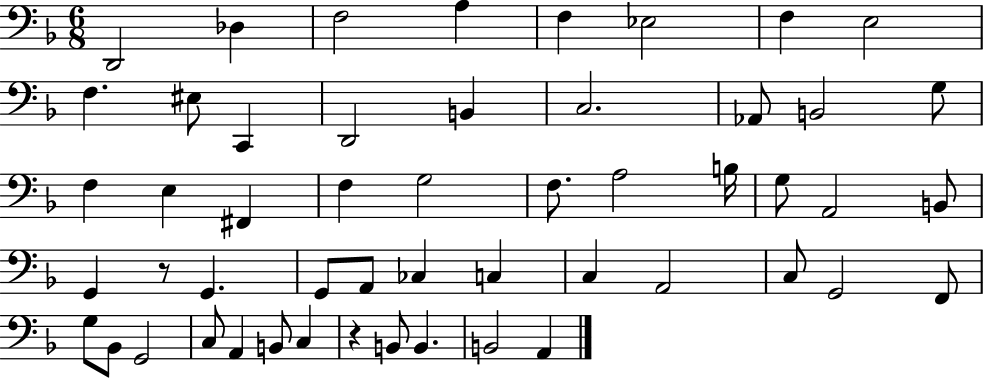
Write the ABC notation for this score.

X:1
T:
M:6/8
L:1/8
K:F clef=bass
D,,4 _D,2 | F,4 A,2 | F,2 _E,4 | F,2 E,4 |
F,3 ^E, C,,2 | D,,4 =B,,2 | C,6 | _A,, =B,,4 G, |
F,2 E,2 ^F,,2 | F,2 G,4 | F,3/2 A,4 =B,/2 | G, A,,4 =B,, |
G,,2 z G,,3 | G,, A,, _C,2 =C,2 | C,2 A,,4 | C, G,,4 F,, |
G, B,, G,,4 | C, A,,2 =B,, C,2 | z2 =B,, =B,,3 | =B,,4 A,,2 |]